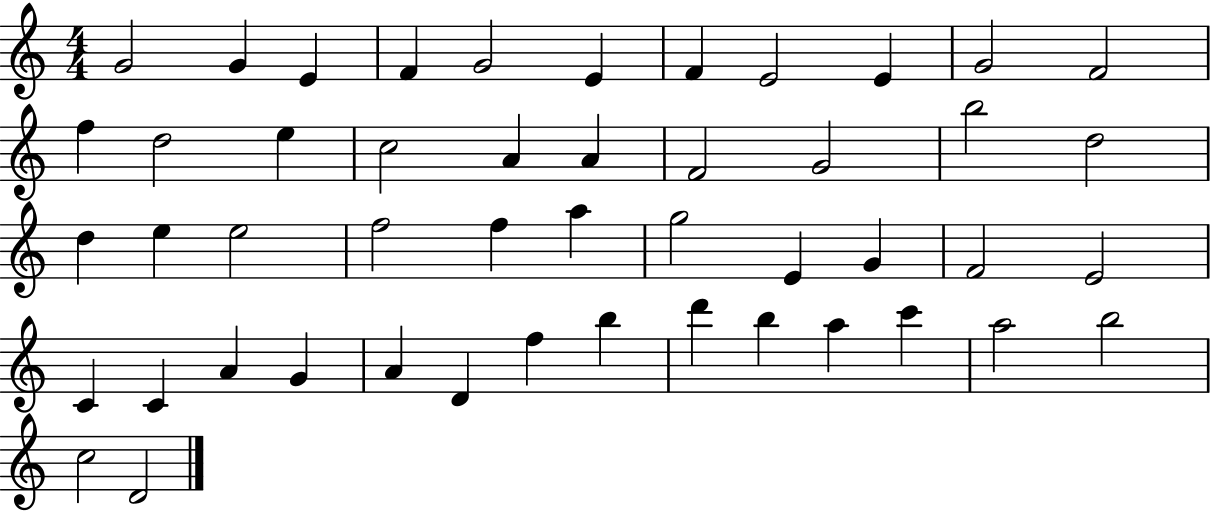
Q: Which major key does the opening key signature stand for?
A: C major